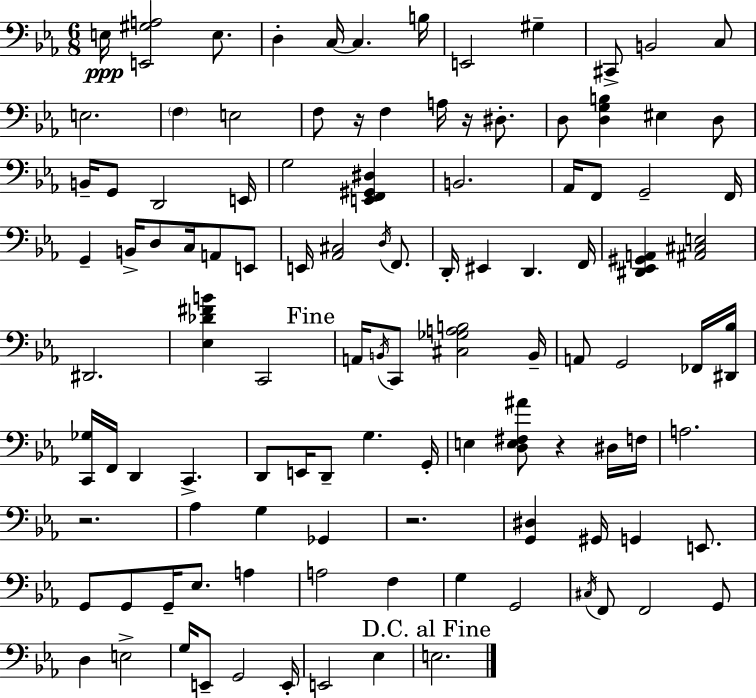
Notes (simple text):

E3/s [E2,G#3,A3]/h E3/e. D3/q C3/s C3/q. B3/s E2/h G#3/q C#2/e B2/h C3/e E3/h. F3/q E3/h F3/e R/s F3/q A3/s R/s D#3/e. D3/e [D3,G3,B3]/q E#3/q D3/e B2/s G2/e D2/h E2/s G3/h [E2,F2,G#2,D#3]/q B2/h. Ab2/s F2/e G2/h F2/s G2/q B2/s D3/e C3/s A2/e E2/e E2/s [Ab2,C#3]/h {D3/s} F2/e. D2/s E#2/q D2/q. F2/s [D#2,Eb2,G#2,A2]/q [A#2,C#3,E3]/h D#2/h. [Eb3,Db4,F#4,B4]/q C2/h A2/s {B2/s} C2/e [C#3,Gb3,A3,B3]/h B2/s A2/e G2/h Fb2/s [D#2,Bb3]/s [C2,Gb3]/s F2/s D2/q C2/q. D2/e E2/s D2/e G3/q. G2/s E3/q [D3,E3,F#3,A#4]/e R/q D#3/s F3/s A3/h. R/h. Ab3/q G3/q Gb2/q R/h. [G2,D#3]/q G#2/s G2/q E2/e. G2/e G2/e G2/s Eb3/e. A3/q A3/h F3/q G3/q G2/h {C#3/s} F2/e F2/h G2/e D3/q E3/h G3/s E2/e G2/h E2/s E2/h Eb3/q E3/h.